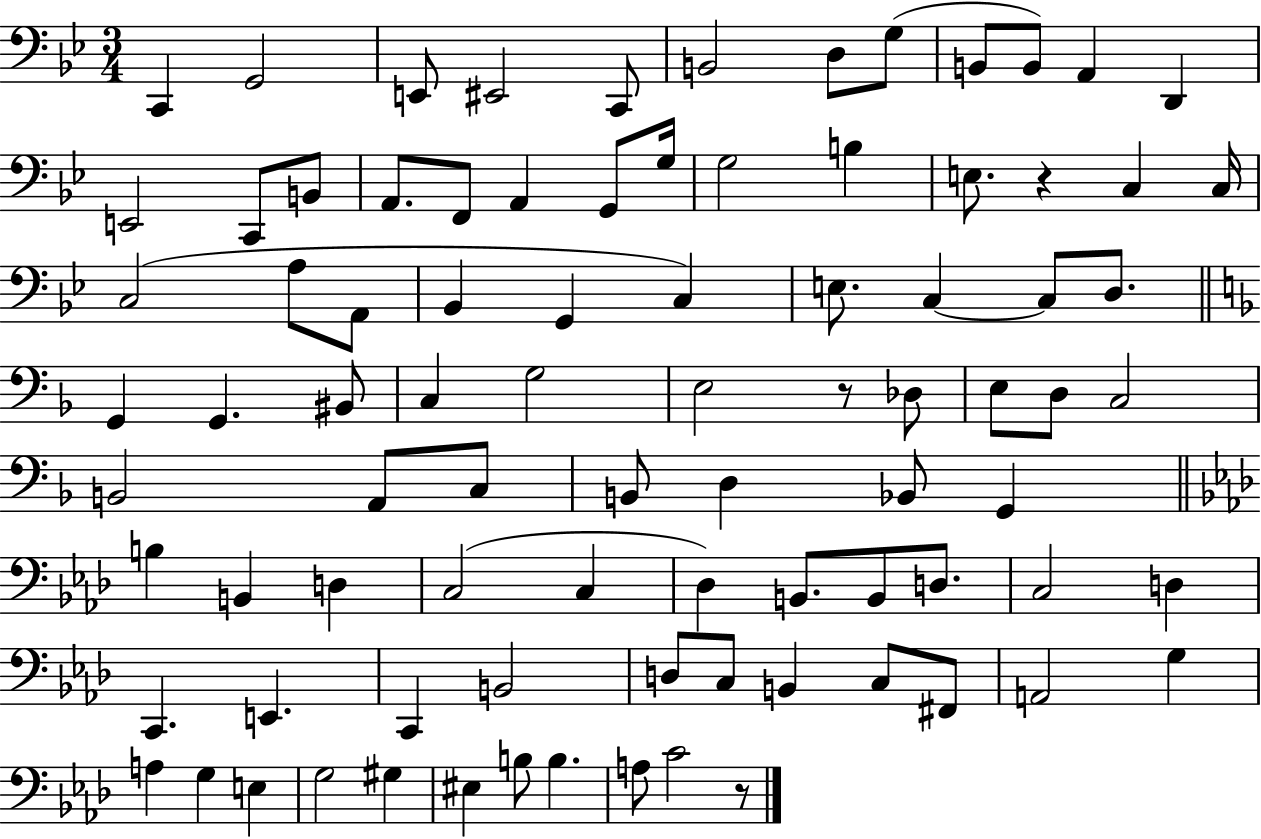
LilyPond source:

{
  \clef bass
  \numericTimeSignature
  \time 3/4
  \key bes \major
  c,4 g,2 | e,8 eis,2 c,8 | b,2 d8 g8( | b,8 b,8) a,4 d,4 | \break e,2 c,8 b,8 | a,8. f,8 a,4 g,8 g16 | g2 b4 | e8. r4 c4 c16 | \break c2( a8 a,8 | bes,4 g,4 c4) | e8. c4~ c8 d8. | \bar "||" \break \key f \major g,4 g,4. bis,8 | c4 g2 | e2 r8 des8 | e8 d8 c2 | \break b,2 a,8 c8 | b,8 d4 bes,8 g,4 | \bar "||" \break \key f \minor b4 b,4 d4 | c2( c4 | des4) b,8. b,8 d8. | c2 d4 | \break c,4. e,4. | c,4 b,2 | d8 c8 b,4 c8 fis,8 | a,2 g4 | \break a4 g4 e4 | g2 gis4 | eis4 b8 b4. | a8 c'2 r8 | \break \bar "|."
}